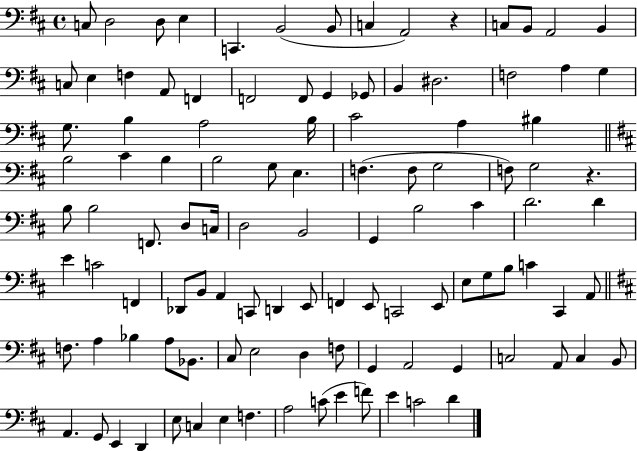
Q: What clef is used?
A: bass